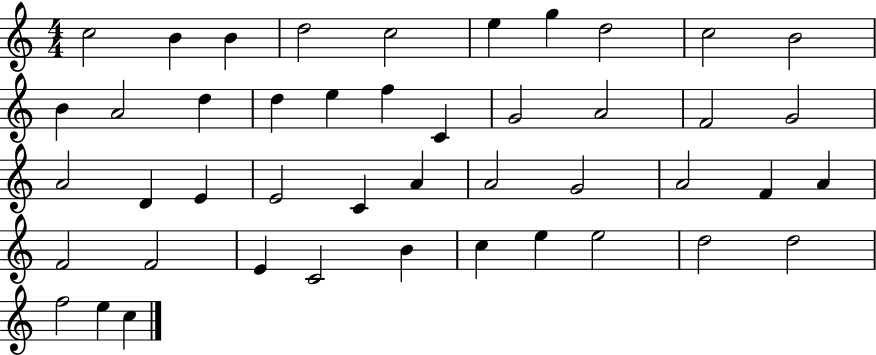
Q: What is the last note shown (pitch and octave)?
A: C5